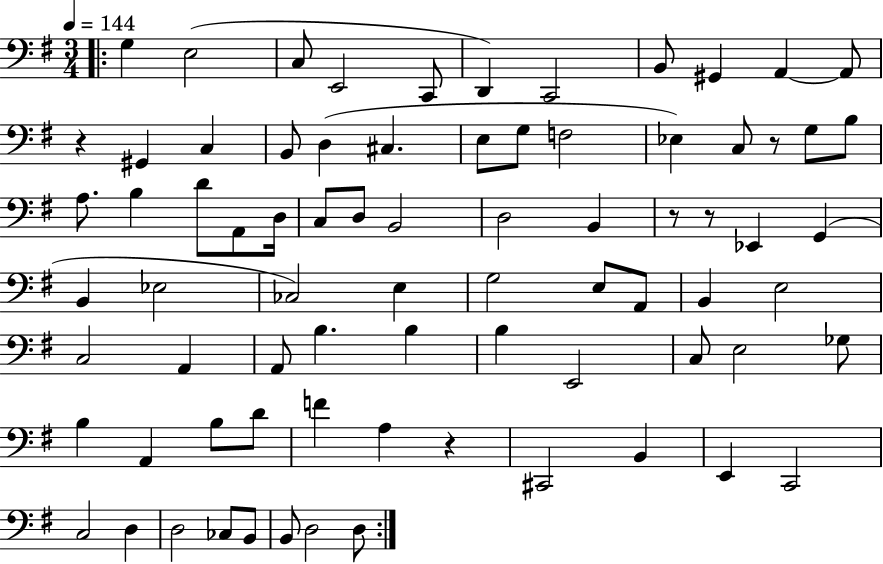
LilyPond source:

{
  \clef bass
  \numericTimeSignature
  \time 3/4
  \key g \major
  \tempo 4 = 144
  \repeat volta 2 { \bar ".|:" g4 e2( | c8 e,2 c,8 | d,4) c,2 | b,8 gis,4 a,4~ a,8 | \break r4 gis,4 c4 | b,8 d4( cis4. | e8 g8 f2 | ees4) c8 r8 g8 b8 | \break a8. b4 d'8 a,8 d16 | c8 d8 b,2 | d2 b,4 | r8 r8 ees,4 g,4( | \break b,4 ees2 | ces2) e4 | g2 e8 a,8 | b,4 e2 | \break c2 a,4 | a,8 b4. b4 | b4 e,2 | c8 e2 ges8 | \break b4 a,4 b8 d'8 | f'4 a4 r4 | cis,2 b,4 | e,4 c,2 | \break c2 d4 | d2 ces8 b,8 | b,8 d2 d8 | }
}